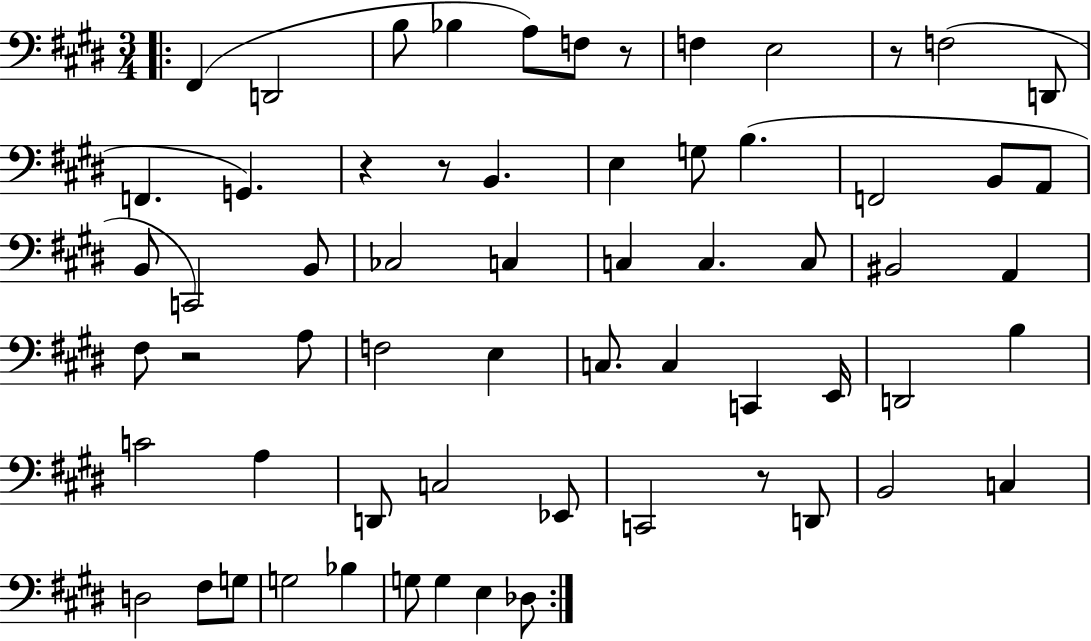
F#2/q D2/h B3/e Bb3/q A3/e F3/e R/e F3/q E3/h R/e F3/h D2/e F2/q. G2/q. R/q R/e B2/q. E3/q G3/e B3/q. F2/h B2/e A2/e B2/e C2/h B2/e Cb3/h C3/q C3/q C3/q. C3/e B#2/h A2/q F#3/e R/h A3/e F3/h E3/q C3/e. C3/q C2/q E2/s D2/h B3/q C4/h A3/q D2/e C3/h Eb2/e C2/h R/e D2/e B2/h C3/q D3/h F#3/e G3/e G3/h Bb3/q G3/e G3/q E3/q Db3/e